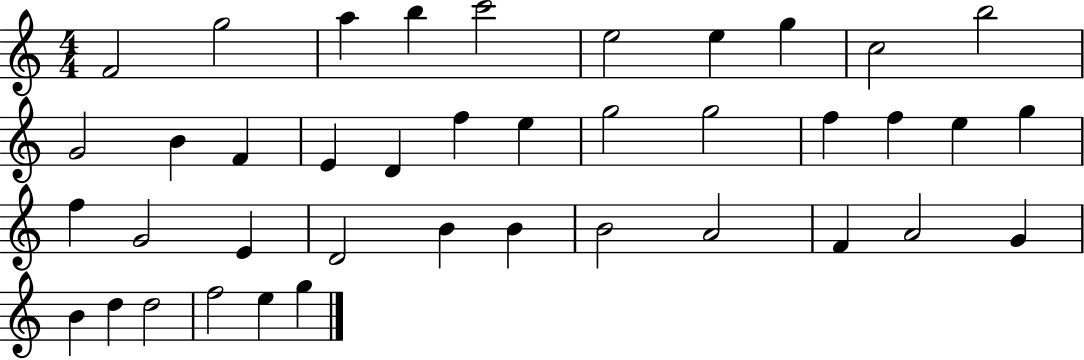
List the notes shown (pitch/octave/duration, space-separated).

F4/h G5/h A5/q B5/q C6/h E5/h E5/q G5/q C5/h B5/h G4/h B4/q F4/q E4/q D4/q F5/q E5/q G5/h G5/h F5/q F5/q E5/q G5/q F5/q G4/h E4/q D4/h B4/q B4/q B4/h A4/h F4/q A4/h G4/q B4/q D5/q D5/h F5/h E5/q G5/q